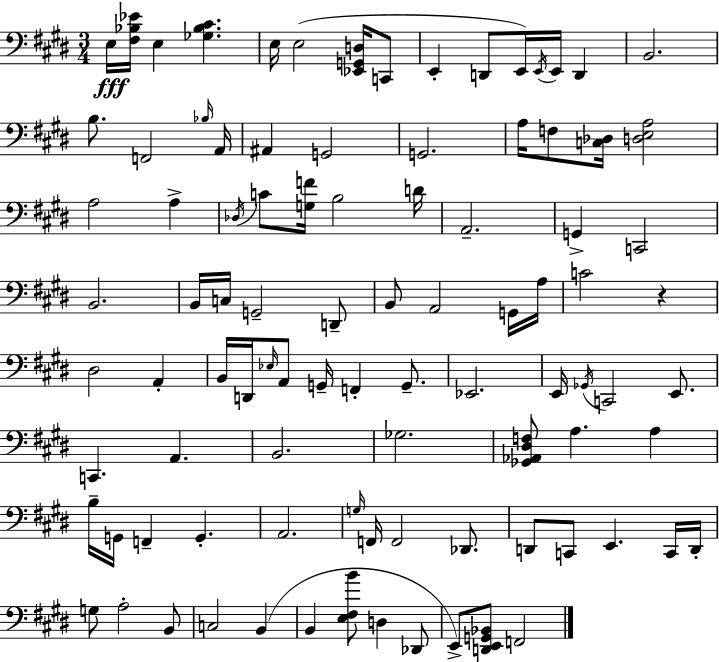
X:1
T:
M:3/4
L:1/8
K:E clef=bass
!fff!E,/2 [F,_B,_E]/2 =E,2 [_G,_B,C]3 | E,/2 (E,4 [_E,,=G,,=D,]/2 =C,, | .E,,2 =D,, E,,/2) {/E,,/2} E,,/2 =D,,2 | B,,6 |
B,3/2 =F,,4 {_B,/2} A,,/2 | ^A,,2 =G,,4 | =G,,6 | A,/2 =F, [=C,_D,]/2 [=D,E,A,]4 |
A,4 !accent!A,2 | {/_D,/2} =C [=G,=F]/2 B,4 =D/2 | !tenuto!A,,6 | !accent!=G,,2 =C,,4 |
B,,6 | B,,/2 =C,/2 !tenuto!=G,,4 !tenuto!=D,, | B,, A,,4 =G,,/2 A,/2 | =C4 z2 |
D,4 .A,,2 | B,,/2 =D,,/2 {_E,/2} A,, !tenuto!=G,,/2 .=F,,2 !tenuto!=G,,3/2 | _E,,6 | E,,/2 {/_G,,/2} =C,,4 E,,3/2 |
=C,,3 A,,3 | B,,6 | _G,6 | [_G,,_A,,D,=F,] =A,3 =A,2 |
!tenuto!B,/2 =G,,/2 !tenuto!=F,,2 .=G,,3 | A,,6 | {=G,/2} =F,,/2 =F,,4 _D,,3/2 | =D,, =C,, E,,3 =C,,/2 .=D,,/2 |
=G, .A,4 B,, | =C,4 (B,,2 | B,,2 [E,F,B] =D,2 _D,, | !accent!E,,) [=D,,E,,=G,,_B,,] =F,,4 |]